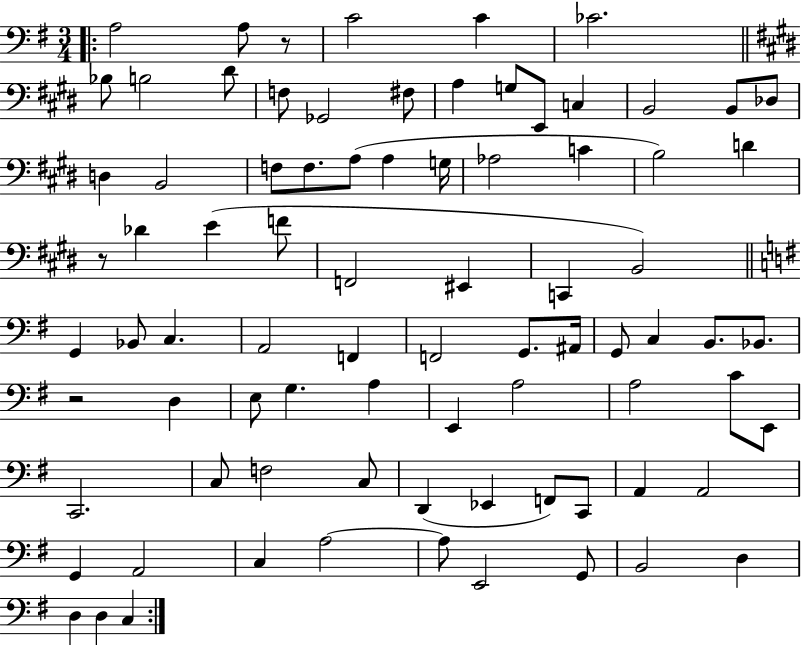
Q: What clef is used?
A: bass